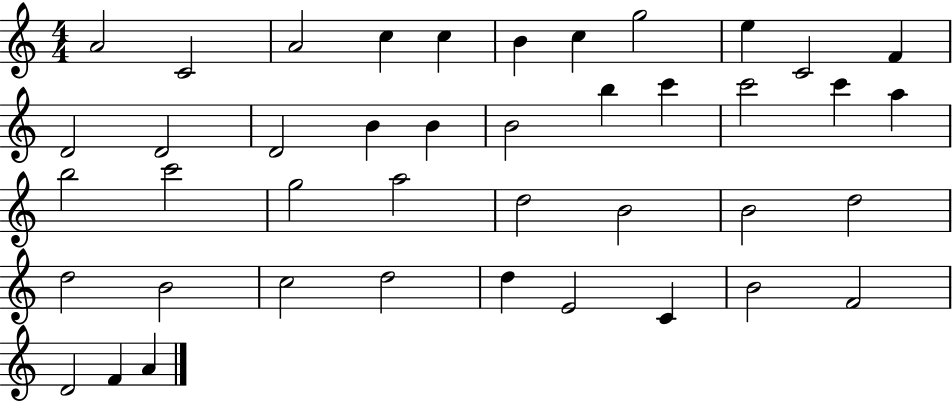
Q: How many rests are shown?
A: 0